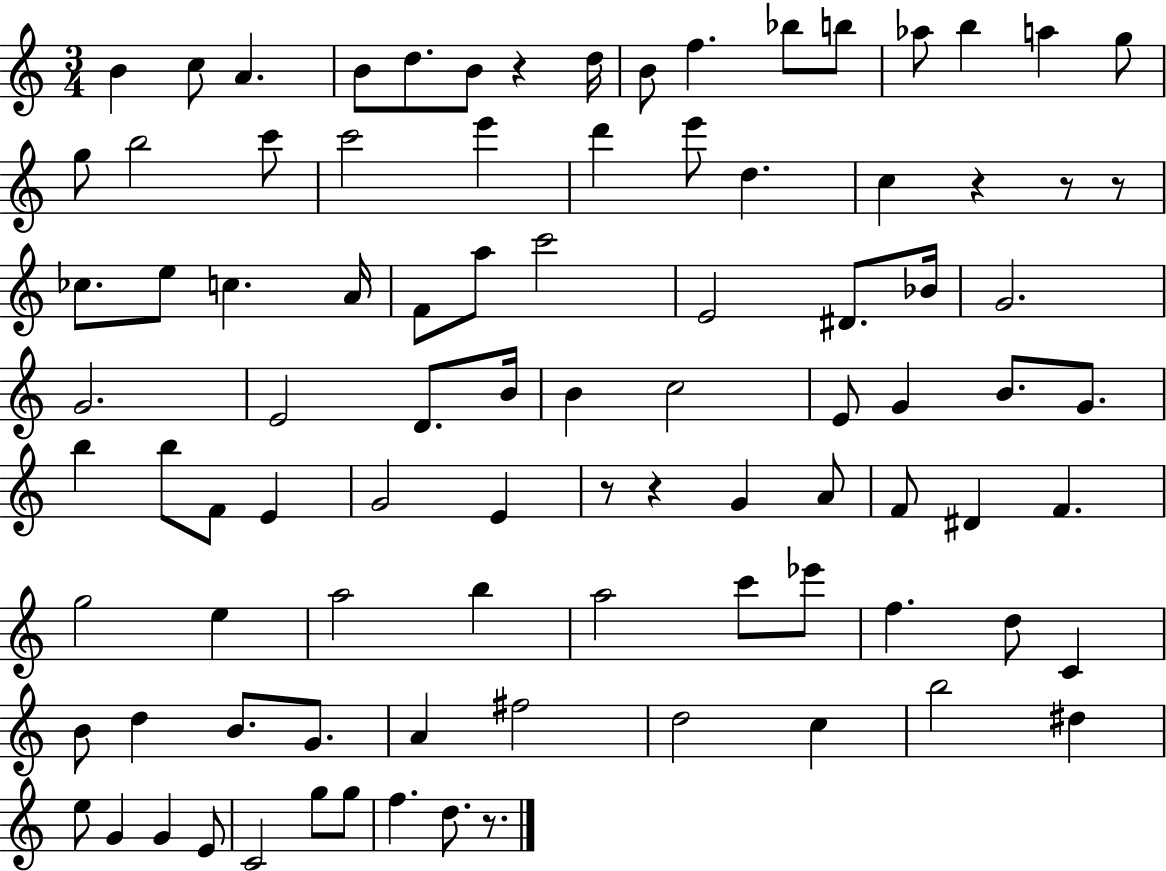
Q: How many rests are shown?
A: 7